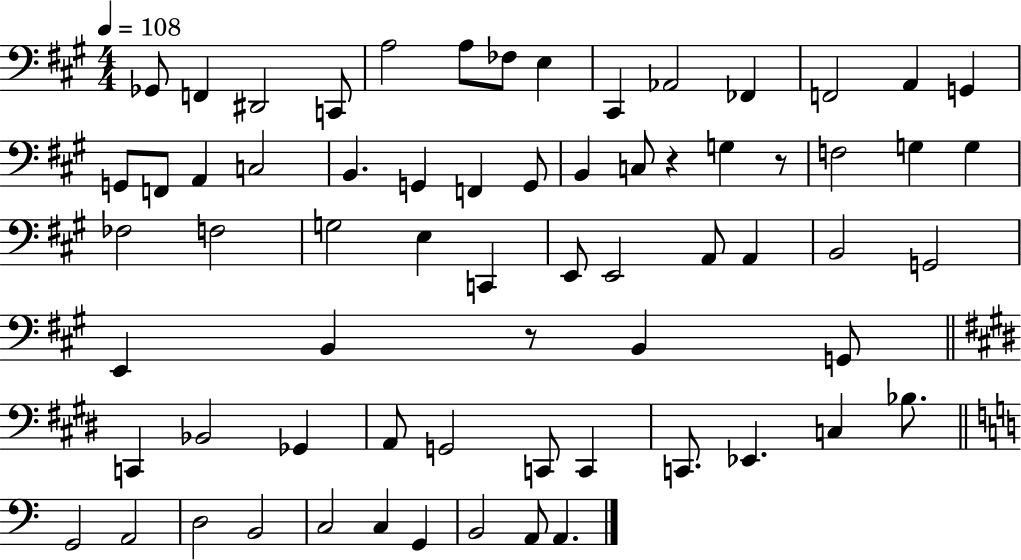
X:1
T:
M:4/4
L:1/8
Q:1/4=108
K:A clef=bass
_G,, =F,,2 ^D,,4 =C,, | A,4 A, _F, E,2 | C,,2 _A,,4 _F,,2 | =F,,4 A,,2 =G,,2 |
=G,, =F,, A,,2 =C,4 | B,,3 =G,,2 =F,,2 =G,, | B,,2 =C, z2 =G,2 z | =F,4 =G,2 =G,2 |
_F,4 =F,4 | =G,4 E,2 =C,,2 | E,, E,,4 A,, A,,2 | B,,4 =G,,4 |
E,,2 B,,2 z B,,2 =G,, ||
K:E clef=bass
=C,,2 _B,,4 _G,,2 | A,, =G,,4 =C,, =C,,2 | =C,,3/2 _E,,3 =C,2 _B,3/2 ||
K:C clef=bass
G,,4 A,,4 | D,4 B,,4 | C,4 C,2 G,,2 | B,,4 A,, A,,3 |]